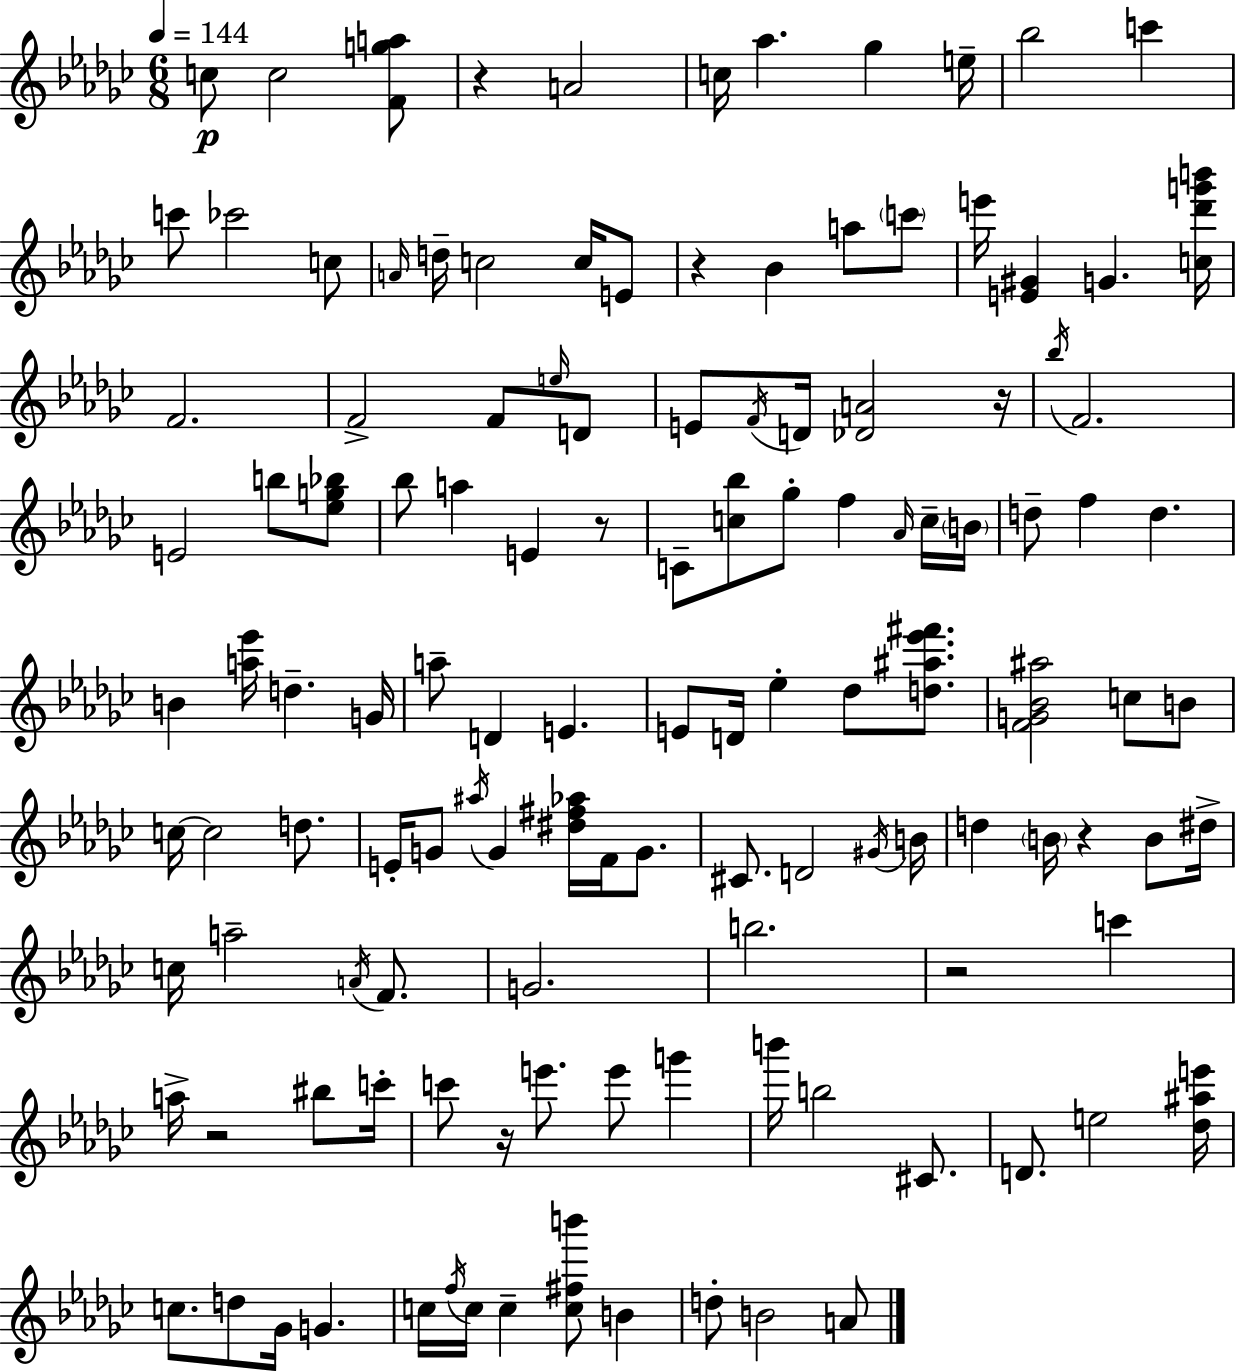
{
  \clef treble
  \numericTimeSignature
  \time 6/8
  \key ees \minor
  \tempo 4 = 144
  c''8\p c''2 <f' g'' a''>8 | r4 a'2 | c''16 aes''4. ges''4 e''16-- | bes''2 c'''4 | \break c'''8 ces'''2 c''8 | \grace { a'16 } d''16-- c''2 c''16 e'8 | r4 bes'4 a''8 \parenthesize c'''8 | e'''16 <e' gis'>4 g'4. <c'' des''' g''' b'''>16 | \break f'2. | f'2-> f'8 \grace { e''16 } d'8 | e'8 \acciaccatura { f'16 } d'16 <des' a'>2 r16 | \acciaccatura { bes''16 } f'2. | \break e'2 b''8 <ees'' g'' bes''>8 | bes''8 a''4 e'4 r8 | c'8-- <c'' bes''>8 ges''8-. f''4 \grace { aes'16 } c''16-- \parenthesize b'16 | d''8-- f''4 d''4. | \break b'4 <a'' ees'''>16 d''4.-- g'16 | a''8-- d'4 e'4. | e'8 d'16 ees''4-. des''8 <d'' ais'' ees''' fis'''>8. | <f' g' bes' ais''>2 c''8 b'8 | \break c''16~ c''2 d''8. | e'16-. g'8 \acciaccatura { ais''16 } g'4 <dis'' fis'' aes''>16 f'16 g'8. | cis'8. d'2 \acciaccatura { gis'16 } b'16 | d''4 \parenthesize b'16 r4 b'8 dis''16-> | \break c''16 a''2-- \acciaccatura { a'16 } f'8. | g'2. | b''2. | r2 c'''4 | \break a''16-> r2 bis''8 c'''16-. | c'''8 r16 e'''8. e'''8 g'''4 | b'''16 b''2 cis'8. | d'8. e''2 <des'' ais'' e'''>16 | \break c''8. d''8 ges'16 g'4. | c''16 \acciaccatura { f''16 } c''16 c''4-- <c'' fis'' b'''>8 b'4 | d''8-. b'2 a'8 | \bar "|."
}